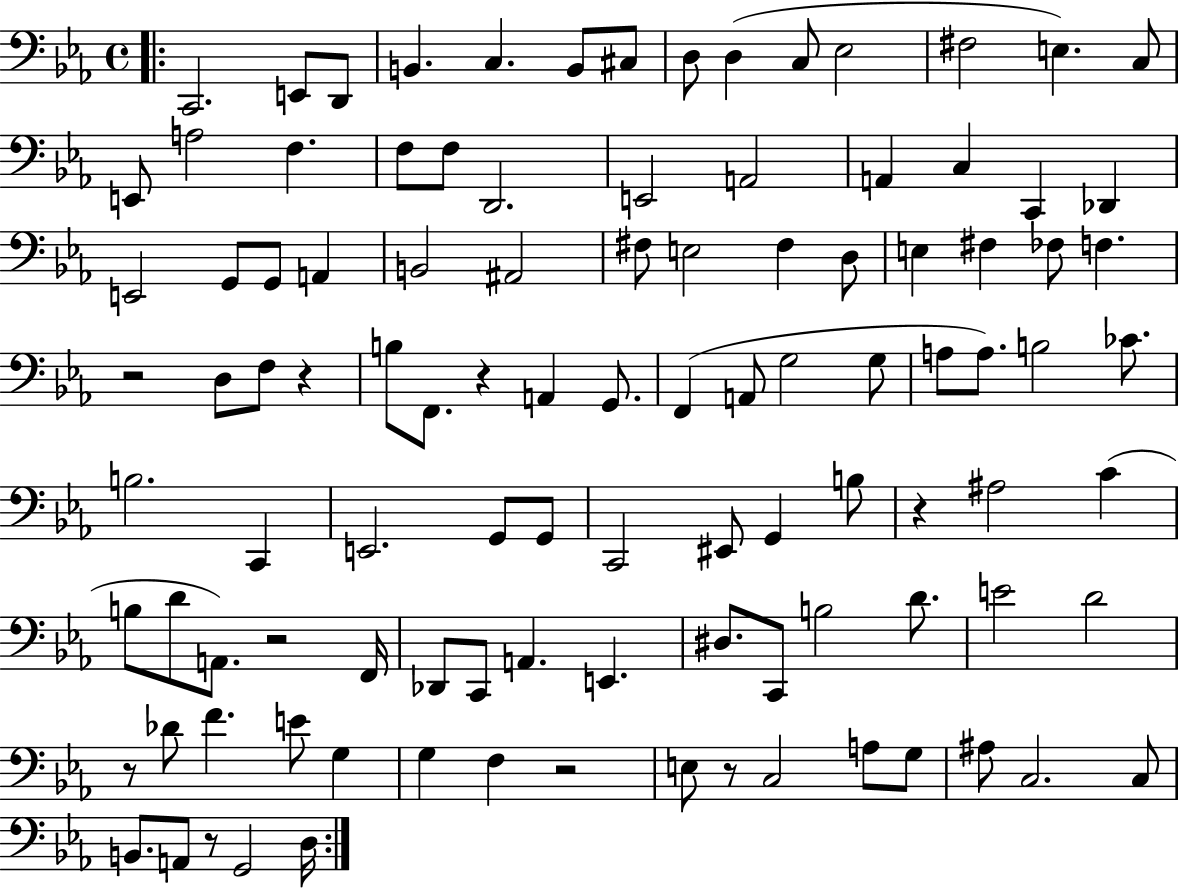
C2/h. E2/e D2/e B2/q. C3/q. B2/e C#3/e D3/e D3/q C3/e Eb3/h F#3/h E3/q. C3/e E2/e A3/h F3/q. F3/e F3/e D2/h. E2/h A2/h A2/q C3/q C2/q Db2/q E2/h G2/e G2/e A2/q B2/h A#2/h F#3/e E3/h F#3/q D3/e E3/q F#3/q Fb3/e F3/q. R/h D3/e F3/e R/q B3/e F2/e. R/q A2/q G2/e. F2/q A2/e G3/h G3/e A3/e A3/e. B3/h Cb4/e. B3/h. C2/q E2/h. G2/e G2/e C2/h E#2/e G2/q B3/e R/q A#3/h C4/q B3/e D4/e A2/e. R/h F2/s Db2/e C2/e A2/q. E2/q. D#3/e. C2/e B3/h D4/e. E4/h D4/h R/e Db4/e F4/q. E4/e G3/q G3/q F3/q R/h E3/e R/e C3/h A3/e G3/e A#3/e C3/h. C3/e B2/e. A2/e R/e G2/h D3/s